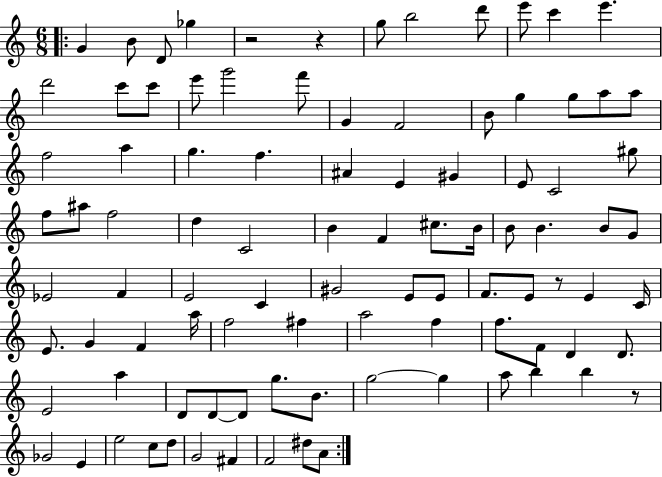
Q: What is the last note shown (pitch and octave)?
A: A4